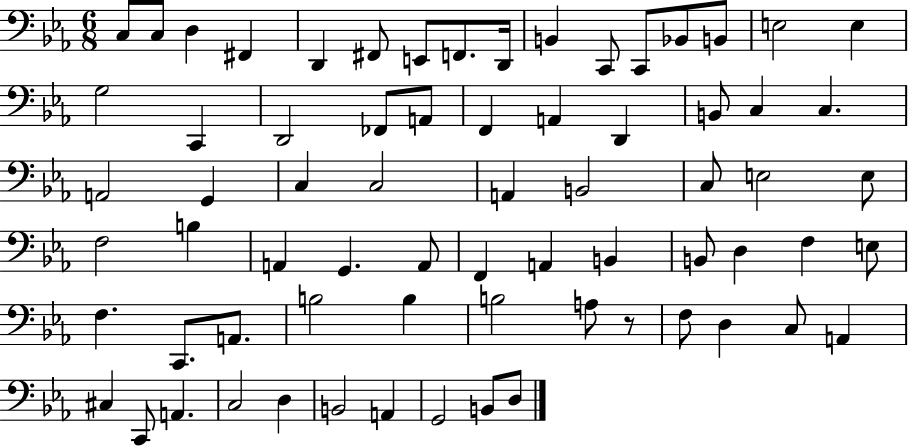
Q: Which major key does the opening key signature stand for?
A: Eb major